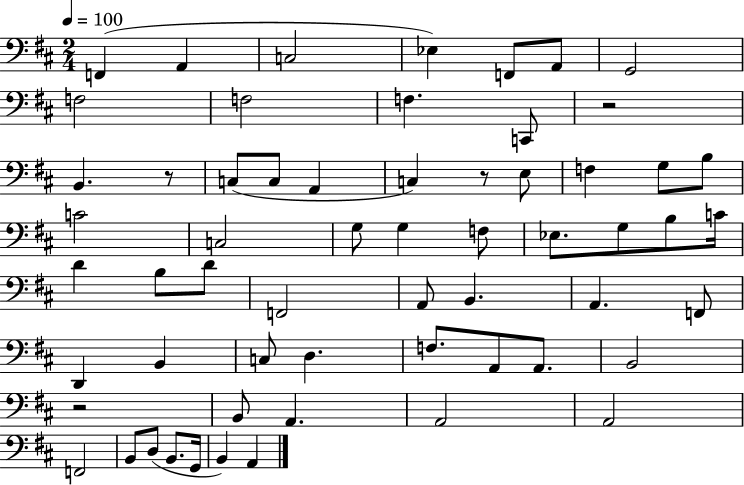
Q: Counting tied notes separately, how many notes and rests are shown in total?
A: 60